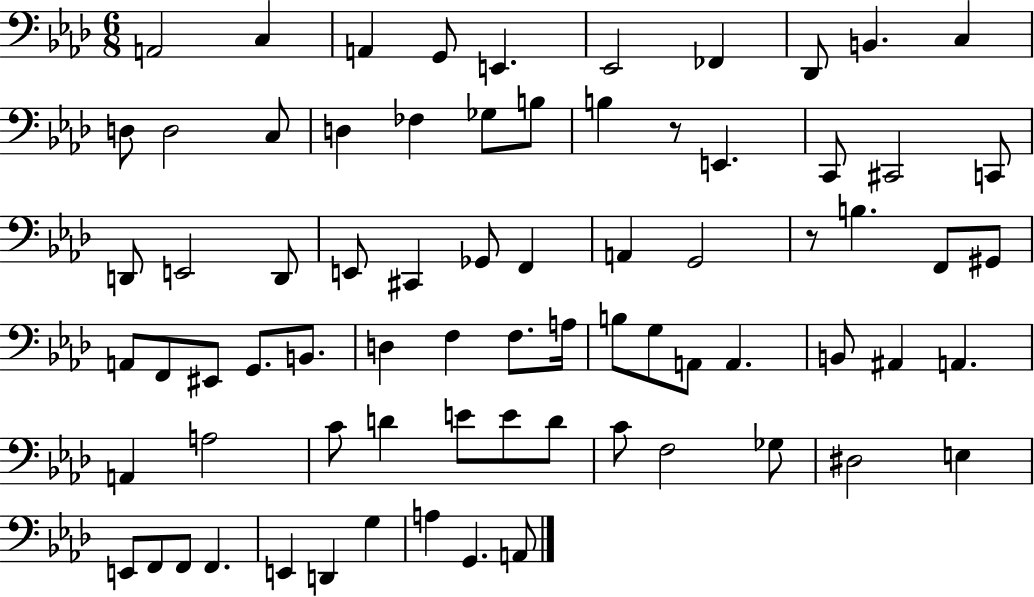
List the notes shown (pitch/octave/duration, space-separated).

A2/h C3/q A2/q G2/e E2/q. Eb2/h Fb2/q Db2/e B2/q. C3/q D3/e D3/h C3/e D3/q Fb3/q Gb3/e B3/e B3/q R/e E2/q. C2/e C#2/h C2/e D2/e E2/h D2/e E2/e C#2/q Gb2/e F2/q A2/q G2/h R/e B3/q. F2/e G#2/e A2/e F2/e E#2/e G2/e. B2/e. D3/q F3/q F3/e. A3/s B3/e G3/e A2/e A2/q. B2/e A#2/q A2/q. A2/q A3/h C4/e D4/q E4/e E4/e D4/e C4/e F3/h Gb3/e D#3/h E3/q E2/e F2/e F2/e F2/q. E2/q D2/q G3/q A3/q G2/q. A2/e